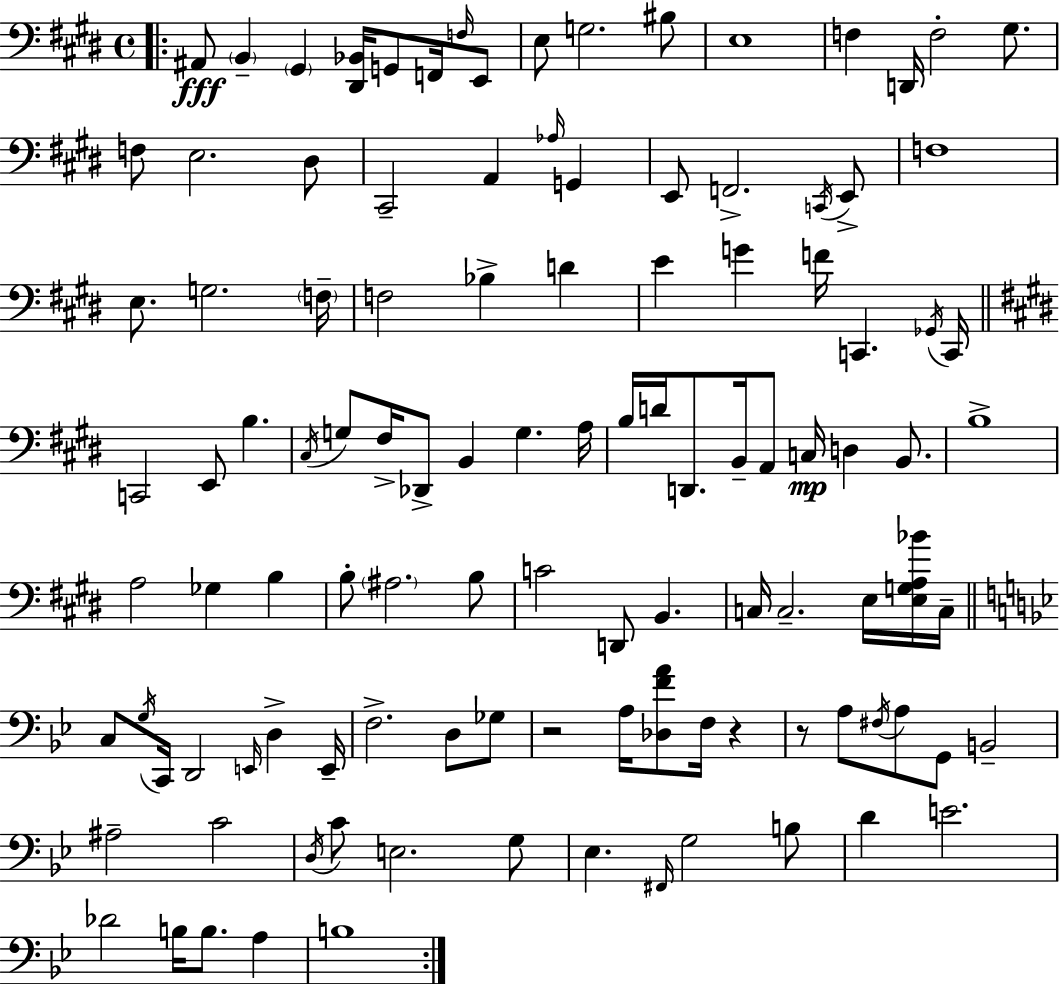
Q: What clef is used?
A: bass